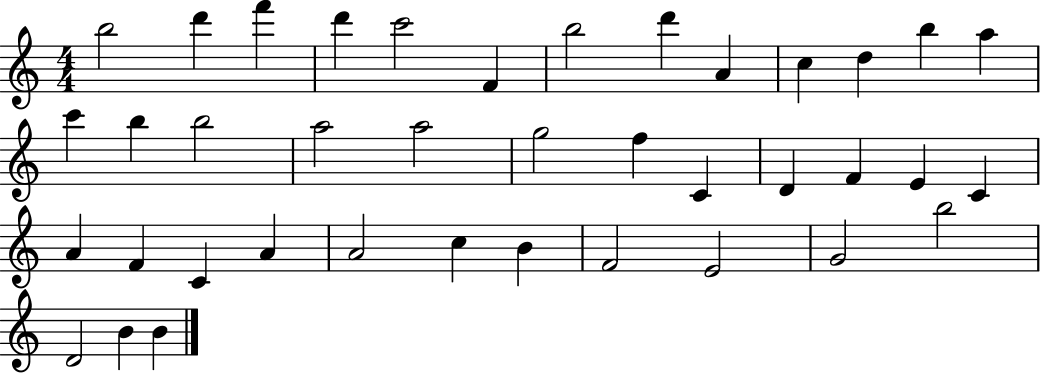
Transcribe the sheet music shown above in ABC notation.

X:1
T:
M:4/4
L:1/8
K:C
b4 d'2 f'2 | d'2 c'4 F2 | b4 d'2 A2 | c2 d2 b2 a2 |
c'2 b2 b4 | a4 a4 | g4 f2 C2 | D2 F2 E2 C2 |
A2 F2 C2 A2 | A4 c2 B2 | F4 E4 | G4 b4 |
D4 B2 B2 |]